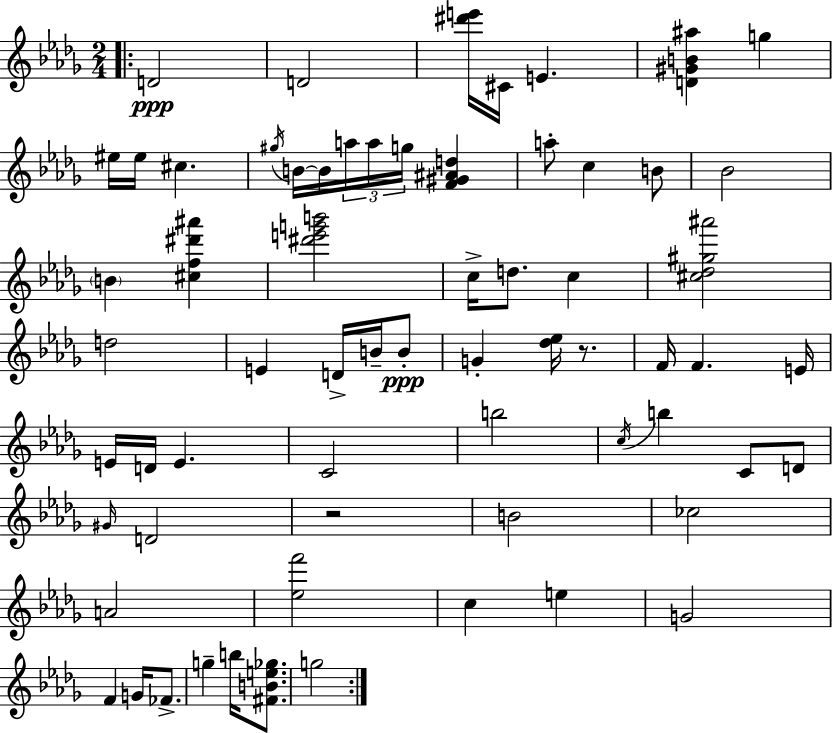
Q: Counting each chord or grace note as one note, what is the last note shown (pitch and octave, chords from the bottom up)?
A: G5